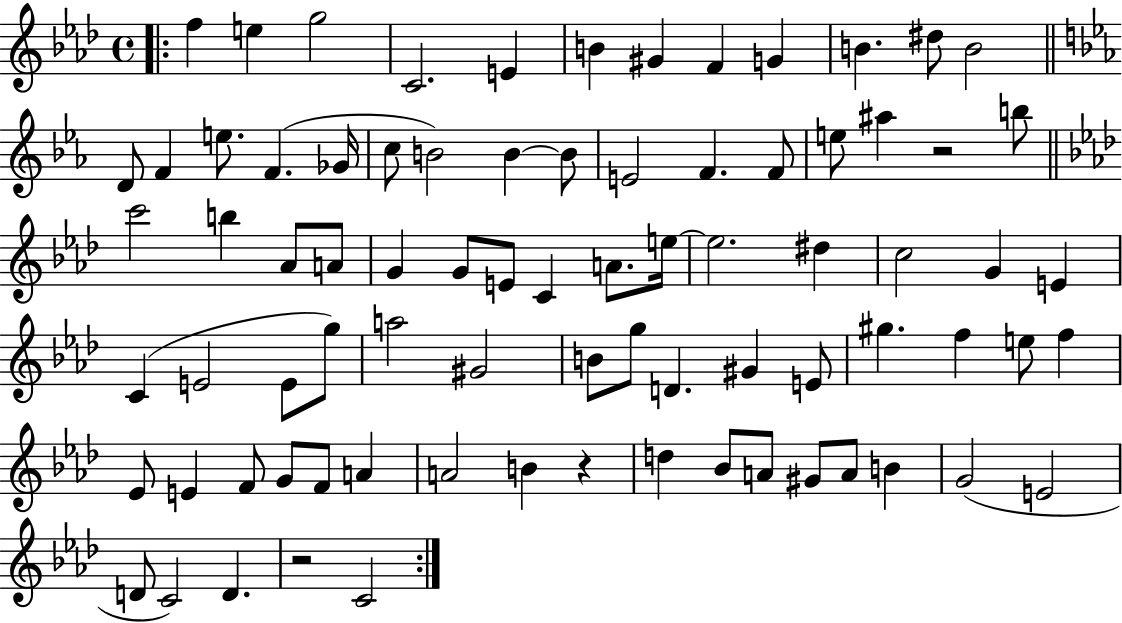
F5/q E5/q G5/h C4/h. E4/q B4/q G#4/q F4/q G4/q B4/q. D#5/e B4/h D4/e F4/q E5/e. F4/q. Gb4/s C5/e B4/h B4/q B4/e E4/h F4/q. F4/e E5/e A#5/q R/h B5/e C6/h B5/q Ab4/e A4/e G4/q G4/e E4/e C4/q A4/e. E5/s E5/h. D#5/q C5/h G4/q E4/q C4/q E4/h E4/e G5/e A5/h G#4/h B4/e G5/e D4/q. G#4/q E4/e G#5/q. F5/q E5/e F5/q Eb4/e E4/q F4/e G4/e F4/e A4/q A4/h B4/q R/q D5/q Bb4/e A4/e G#4/e A4/e B4/q G4/h E4/h D4/e C4/h D4/q. R/h C4/h